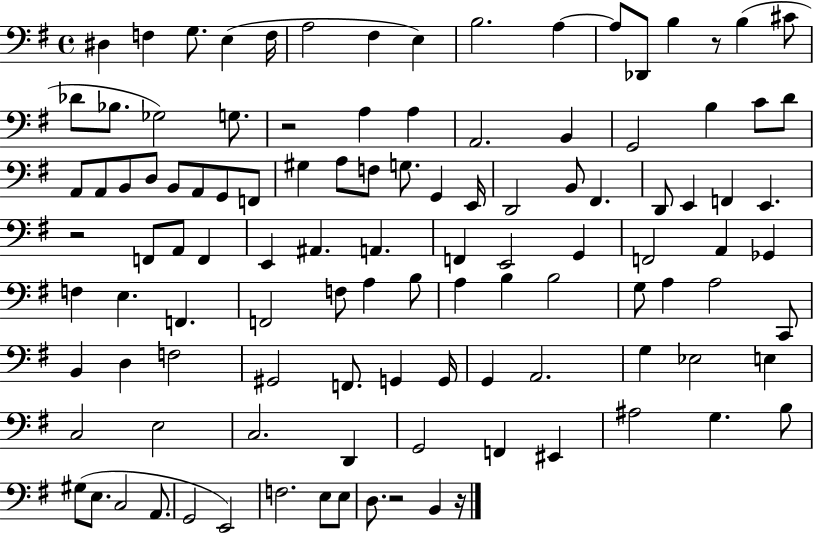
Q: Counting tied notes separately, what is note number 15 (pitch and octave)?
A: C#4